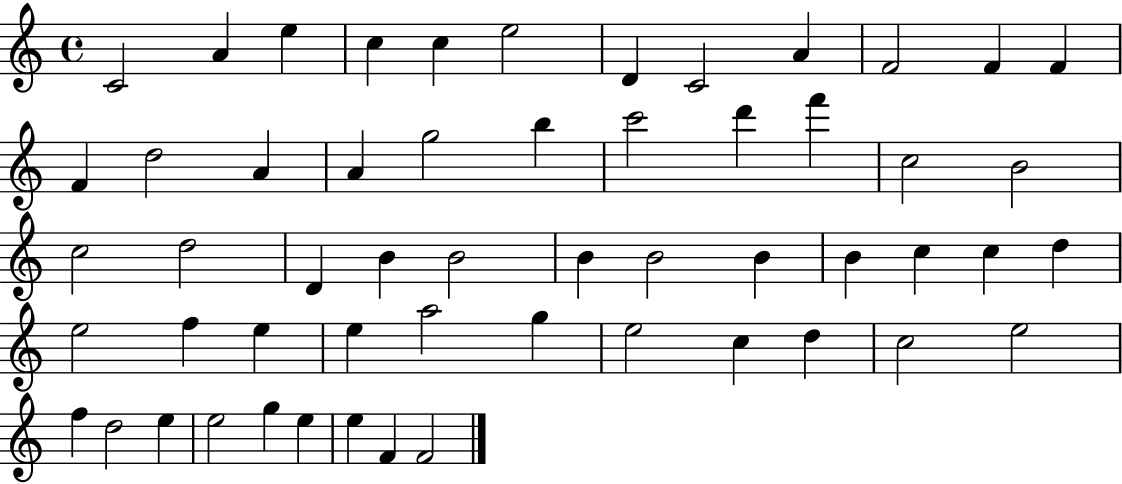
{
  \clef treble
  \time 4/4
  \defaultTimeSignature
  \key c \major
  c'2 a'4 e''4 | c''4 c''4 e''2 | d'4 c'2 a'4 | f'2 f'4 f'4 | \break f'4 d''2 a'4 | a'4 g''2 b''4 | c'''2 d'''4 f'''4 | c''2 b'2 | \break c''2 d''2 | d'4 b'4 b'2 | b'4 b'2 b'4 | b'4 c''4 c''4 d''4 | \break e''2 f''4 e''4 | e''4 a''2 g''4 | e''2 c''4 d''4 | c''2 e''2 | \break f''4 d''2 e''4 | e''2 g''4 e''4 | e''4 f'4 f'2 | \bar "|."
}